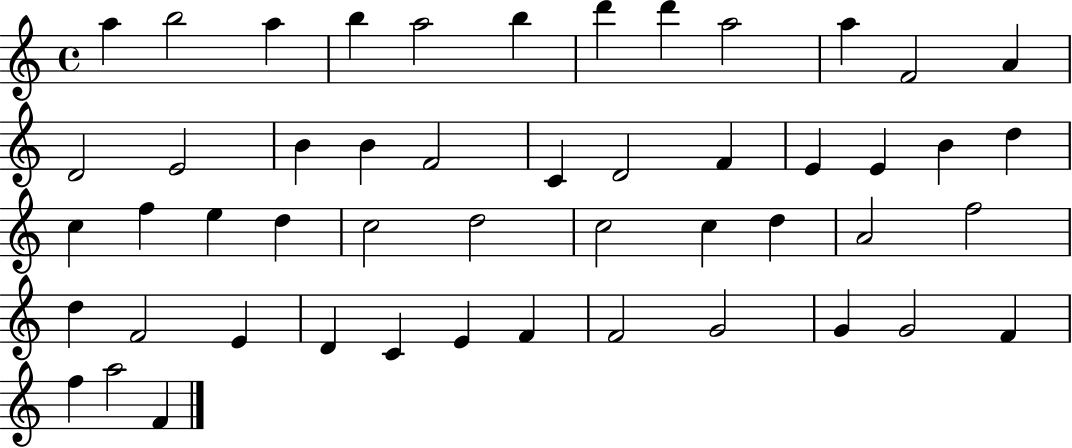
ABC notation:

X:1
T:
M:C
L:1/8
K:C
a2 b4 a2 | b2 a4 b2 | d'2 d'2 a4 | a2 F4 A2 |
D4 E4 | B2 B2 F4 | C2 D4 F2 | E2 E2 B2 d2 |
c2 f2 e2 d2 | c4 d4 | c4 c2 d2 | A4 f4 |
d2 F4 E2 | D2 C2 E2 F2 | F4 G4 | G2 G4 F2 |
f2 a4 F2 |]